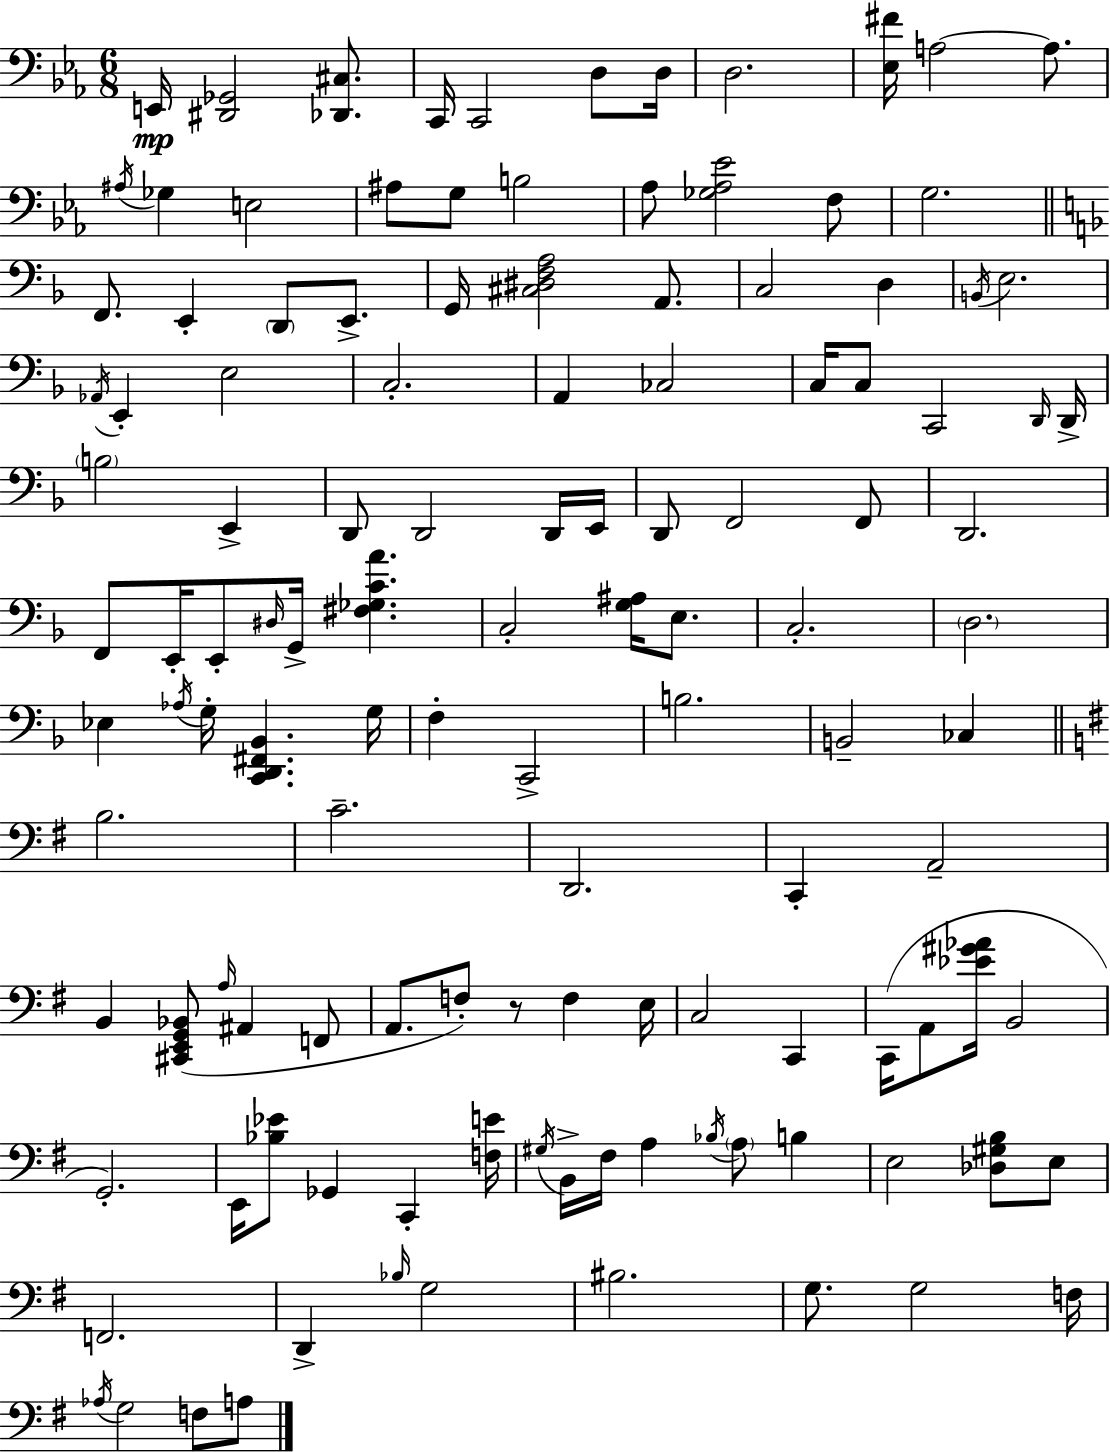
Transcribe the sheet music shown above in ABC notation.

X:1
T:
M:6/8
L:1/8
K:Eb clef=bass
!mp!=E,,/2 [^D,,_G,,]4 [_D,,^C,]3/2 | C,,/2 C,,4 D, D,/2 | D,6 | [E,^F]/2 =A,4- =A,3/2 |
{/^A,/2} _G,2 =E,4 | ^A, G, =B,4 | A, [_G,A,E]4 F, | G,6 ||
K:F clef=bass
F,,3/2 .E,,2 D,, !accent!E,,3/2 | G,,/2 [^C,^D,F,A,]4 A,,3/2 | C,4 D,2 | {/=B,,/2} E,6 |
{/_A,,/2} .E,,2 E,4 | .C,6 | A,,2 _C,4 | C,/2 C, C,,4 {D,,/2} !accent!D,,/2 |
=B,4 !accent!E,,2 | D,, D,,4 D,,/2 E,,/2 | D,, F,,4 F,, | D,,6 |
F,, .E,,/2 .E,, {^D,/2} !accent!G,,/2 [^F,_G,CA]3 | .C,4 [G,^A,]/2 E,3/2 | .C,6 | D,6 |
_E,2 {/_A,/2} .G,/2 [C,,D,,^F,,B,,]3 G,/2 | .F,2 !accent!C,,4 | =B,6 | !tenuto!=B,,4 _C,2 ||
K:G clef=bass
B,6 | !tenuto!C6 | D,,6 | .C,,2 !tenuto!A,,4 |
B,,2 ([^C,,E,,G,,_B,,] {A,/2} ^A,,2 =F,, | A,,3/2 .=F,) z =F,2 E,/2 | C,4 C,,2 | (C,,/2 A,, [_E^G_A]/2 B,,4 |
.G,,6) | E,,/2 [_B,_E] _G,,2 .C,,2 [=F,=E]/2 | {/^G,/2} !accent!B,,/2 F,/2 A,2 {/_B,/2} A, =B,2 | E,4 [_D,^G,B,] E, |
=F,,6 | !accent!D,,2 {_B,/2} G,4 | ^B,6 | G,3/2 G,4 =F,/2 |
{/_A,/2} G,4 =F, =A, |]